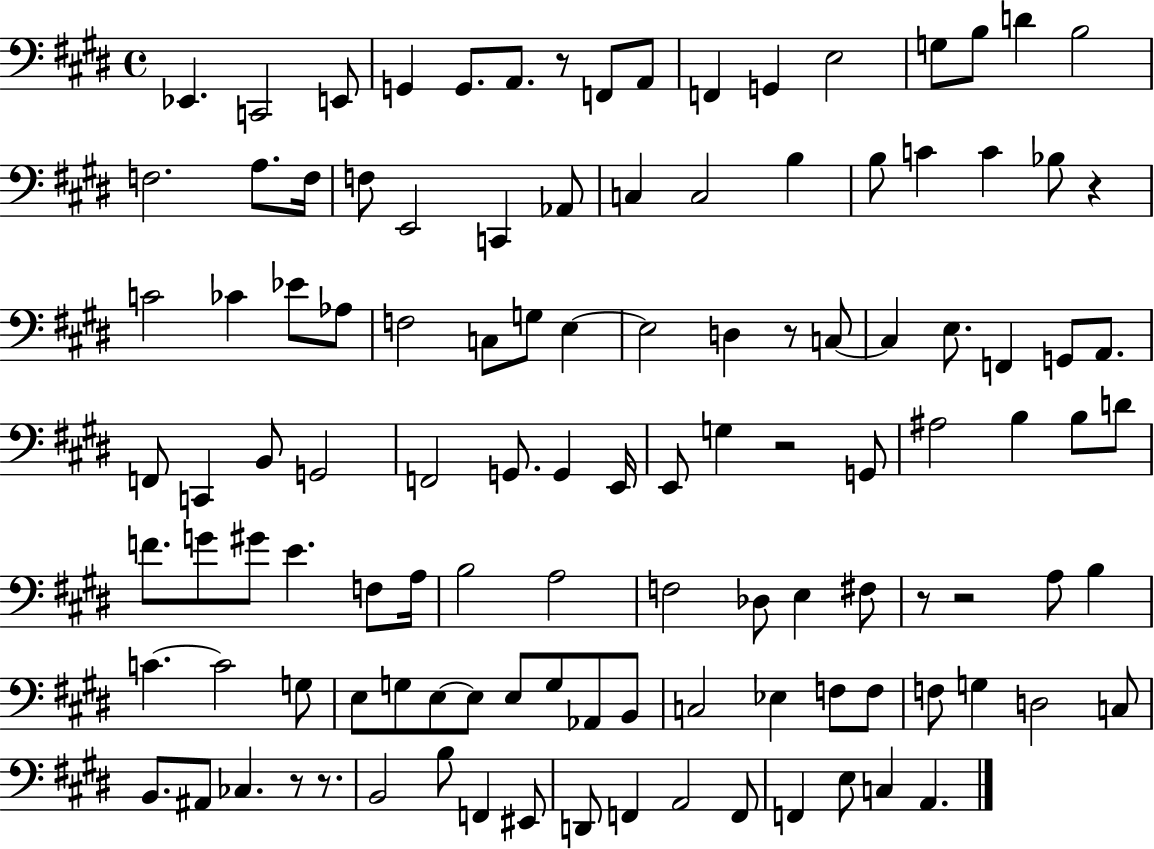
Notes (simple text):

Eb2/q. C2/h E2/e G2/q G2/e. A2/e. R/e F2/e A2/e F2/q G2/q E3/h G3/e B3/e D4/q B3/h F3/h. A3/e. F3/s F3/e E2/h C2/q Ab2/e C3/q C3/h B3/q B3/e C4/q C4/q Bb3/e R/q C4/h Cb4/q Eb4/e Ab3/e F3/h C3/e G3/e E3/q E3/h D3/q R/e C3/e C3/q E3/e. F2/q G2/e A2/e. F2/e C2/q B2/e G2/h F2/h G2/e. G2/q E2/s E2/e G3/q R/h G2/e A#3/h B3/q B3/e D4/e F4/e. G4/e G#4/e E4/q. F3/e A3/s B3/h A3/h F3/h Db3/e E3/q F#3/e R/e R/h A3/e B3/q C4/q. C4/h G3/e E3/e G3/e E3/e E3/e E3/e G3/e Ab2/e B2/e C3/h Eb3/q F3/e F3/e F3/e G3/q D3/h C3/e B2/e. A#2/e Cb3/q. R/e R/e. B2/h B3/e F2/q E#2/e D2/e F2/q A2/h F2/e F2/q E3/e C3/q A2/q.